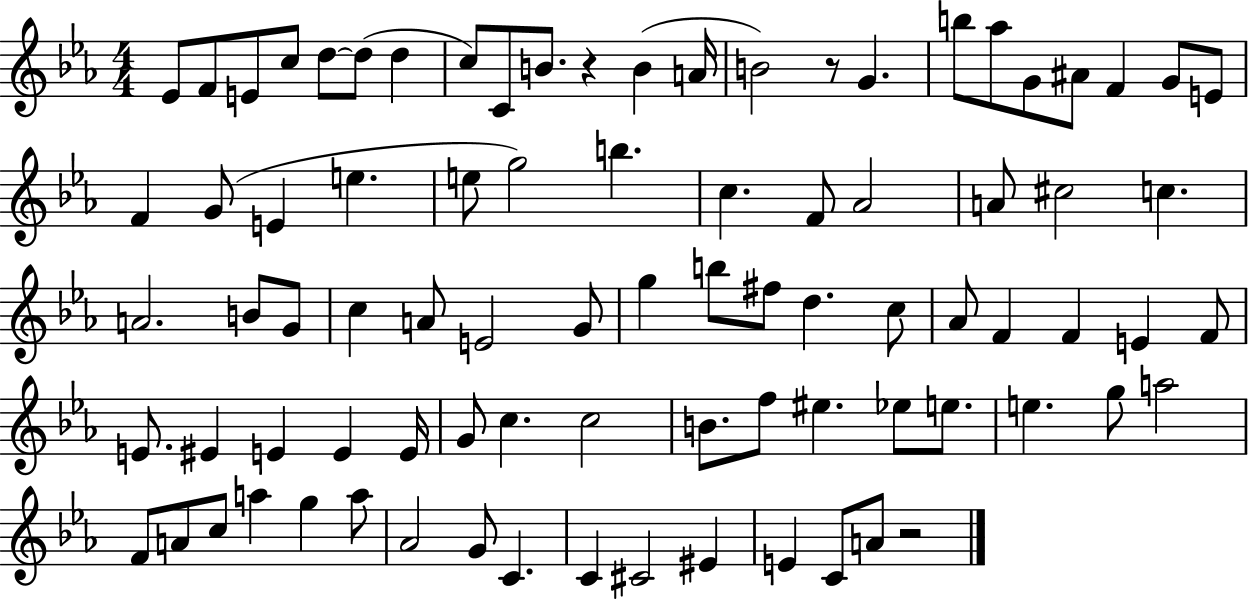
{
  \clef treble
  \numericTimeSignature
  \time 4/4
  \key ees \major
  ees'8 f'8 e'8 c''8 d''8~ d''8( d''4 | c''8) c'8 b'8. r4 b'4( a'16 | b'2) r8 g'4. | b''8 aes''8 g'8 ais'8 f'4 g'8 e'8 | \break f'4 g'8( e'4 e''4. | e''8 g''2) b''4. | c''4. f'8 aes'2 | a'8 cis''2 c''4. | \break a'2. b'8 g'8 | c''4 a'8 e'2 g'8 | g''4 b''8 fis''8 d''4. c''8 | aes'8 f'4 f'4 e'4 f'8 | \break e'8. eis'4 e'4 e'4 e'16 | g'8 c''4. c''2 | b'8. f''8 eis''4. ees''8 e''8. | e''4. g''8 a''2 | \break f'8 a'8 c''8 a''4 g''4 a''8 | aes'2 g'8 c'4. | c'4 cis'2 eis'4 | e'4 c'8 a'8 r2 | \break \bar "|."
}